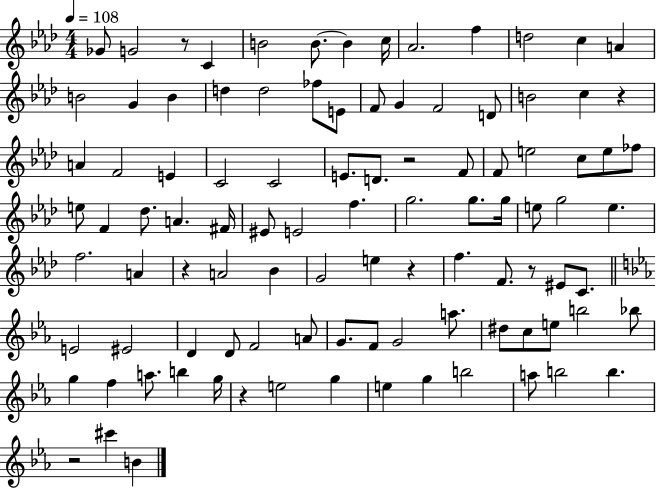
X:1
T:
M:4/4
L:1/8
Q:1/4=108
K:Ab
_G =G4 z C2 | =B4 =B3/2- =B2 c/2 | A6 f2 | =d4 c2 =A2 |
=B4 G2 =B2 | =d2 =d4 _f =E | F G2 F4 =D | =B4 c2 z2 |
=A2 F4 =E2 | C4 C4 | =E3/2 =D3/2 z4 F | F =e4 c =e _f |
=e F2 d3/2 =A3 ^F/2 | ^E =E4 f3 | g6 g3/2 g/2 | =e g4 =e3 |
f6 =A2 | z2 =A4 B2 | G4 =e2 z2 | f3 F3/2 z ^E C3/2 ||
K:Cm
=E4 ^E4 | D2 D F4 =A | G3/2 F G4 =a3/2 | ^d c =e =b4 _b |
g2 f2 =a3/2 =b2 g/2 | z2 =e4 g2 | =e2 g2 =b4 | =a =b4 =b3 |
z4 ^c'2 =B2 |]